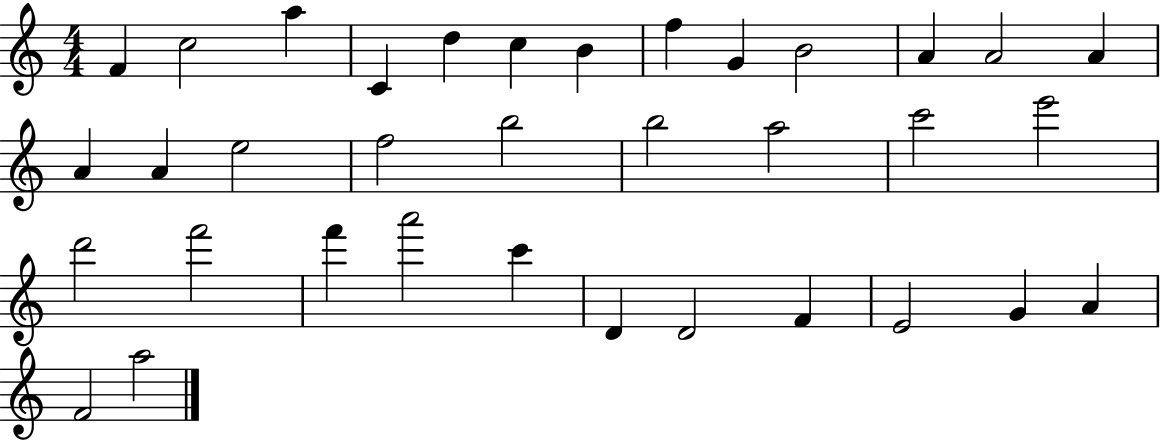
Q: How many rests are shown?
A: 0